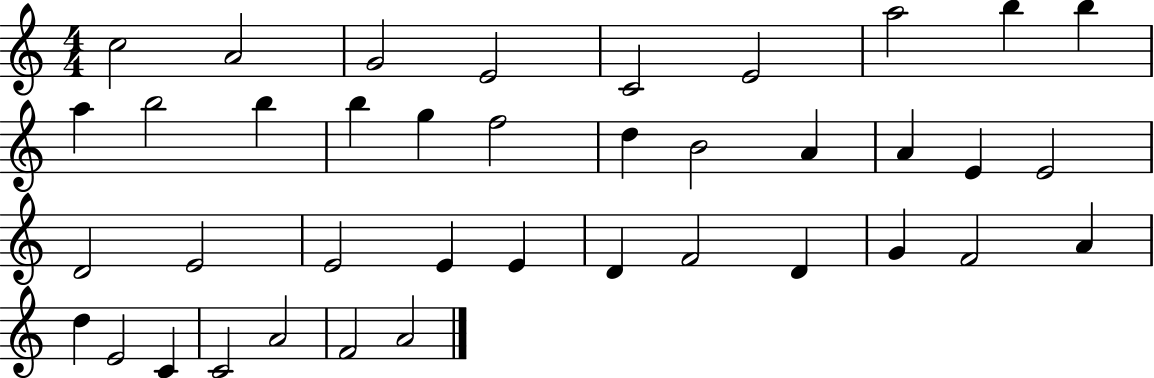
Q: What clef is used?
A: treble